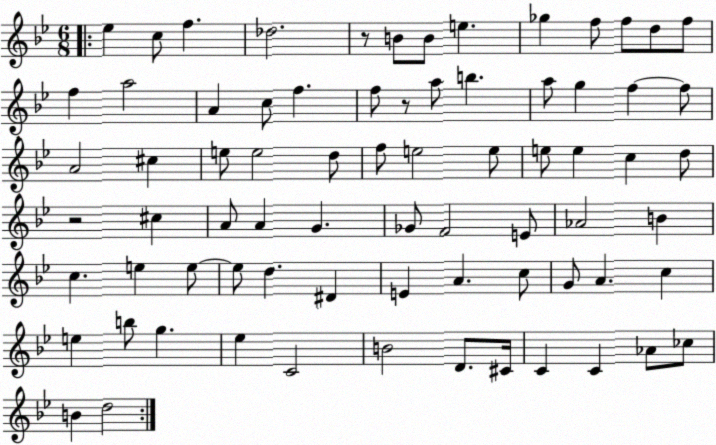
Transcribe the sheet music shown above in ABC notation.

X:1
T:
M:6/8
L:1/8
K:Bb
|: e2 c f3 | _d6 | z =B =B =e3 | _g2 f f d f |
f2 a4 | A2 c f3 | f z a =b3 | a g2 f2- f |
A4 ^c2 | =e =e4 d | f =e4 =e | =e =e2 c2 d |
z4 ^c2 | A A2 G3 | _G F4 =E | _A4 =B2 |
c3 =e2 =e- | =e d3 ^D2 | =E2 A3 c | G A3 c2 |
=e2 =b g3 | e2 C4 | =B4 D3/2 ^C/2 | C2 C2 _A _c |
=B2 d4 :|